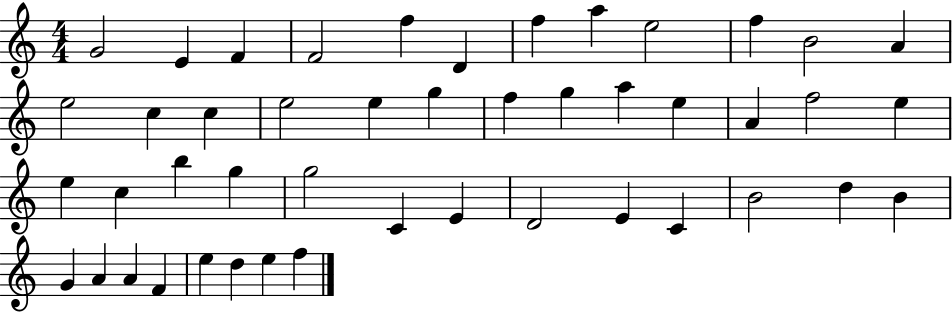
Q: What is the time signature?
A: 4/4